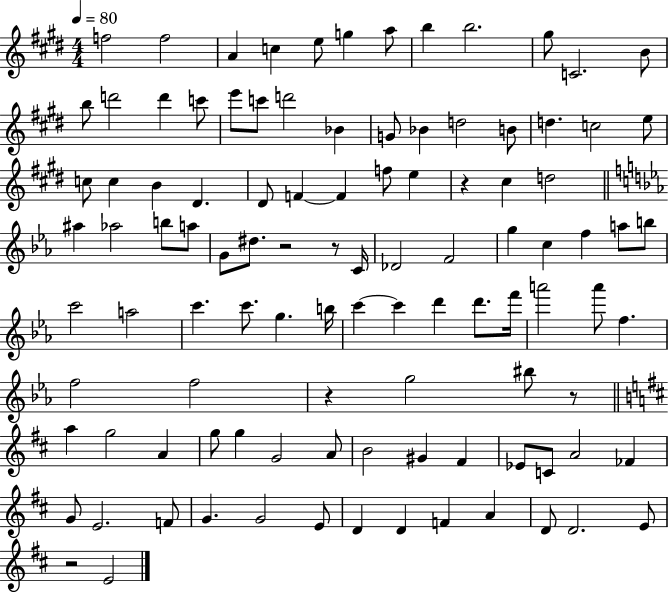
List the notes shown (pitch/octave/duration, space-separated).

F5/h F5/h A4/q C5/q E5/e G5/q A5/e B5/q B5/h. G#5/e C4/h. B4/e B5/e D6/h D6/q C6/e E6/e C6/e D6/h Bb4/q G4/e Bb4/q D5/h B4/e D5/q. C5/h E5/e C5/e C5/q B4/q D#4/q. D#4/e F4/q F4/q F5/e E5/q R/q C#5/q D5/h A#5/q Ab5/h B5/e A5/e G4/e D#5/e. R/h R/e C4/s Db4/h F4/h G5/q C5/q F5/q A5/e B5/e C6/h A5/h C6/q. C6/e. G5/q. B5/s C6/q C6/q D6/q D6/e. F6/s A6/h A6/e F5/q. F5/h F5/h R/q G5/h B#5/e R/e A5/q G5/h A4/q G5/e G5/q G4/h A4/e B4/h G#4/q F#4/q Eb4/e C4/e A4/h Fb4/q G4/e E4/h. F4/e G4/q. G4/h E4/e D4/q D4/q F4/q A4/q D4/e D4/h. E4/e R/h E4/h